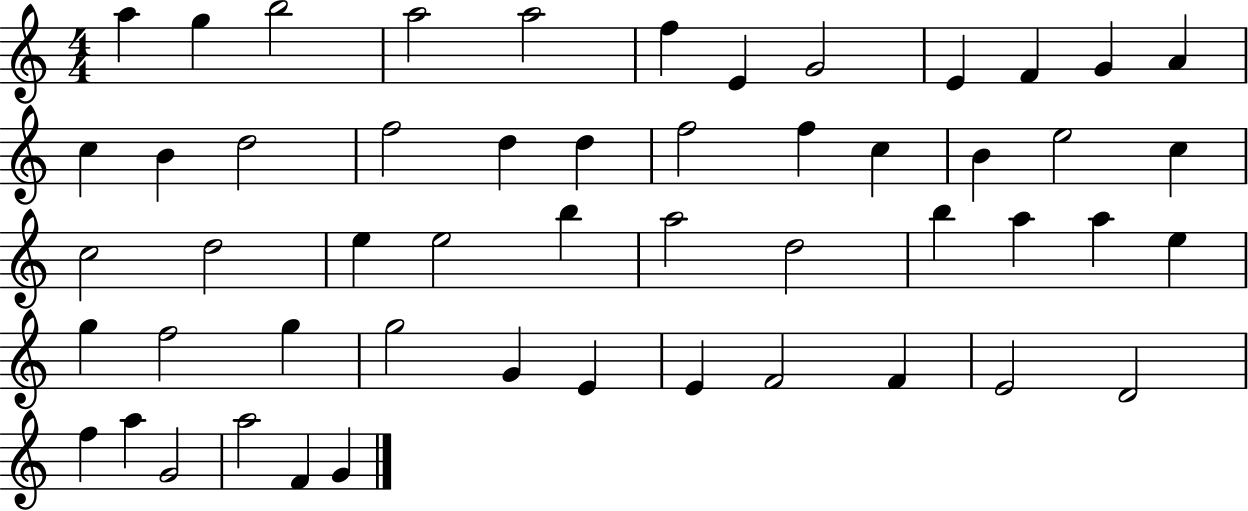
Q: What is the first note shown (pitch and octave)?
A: A5